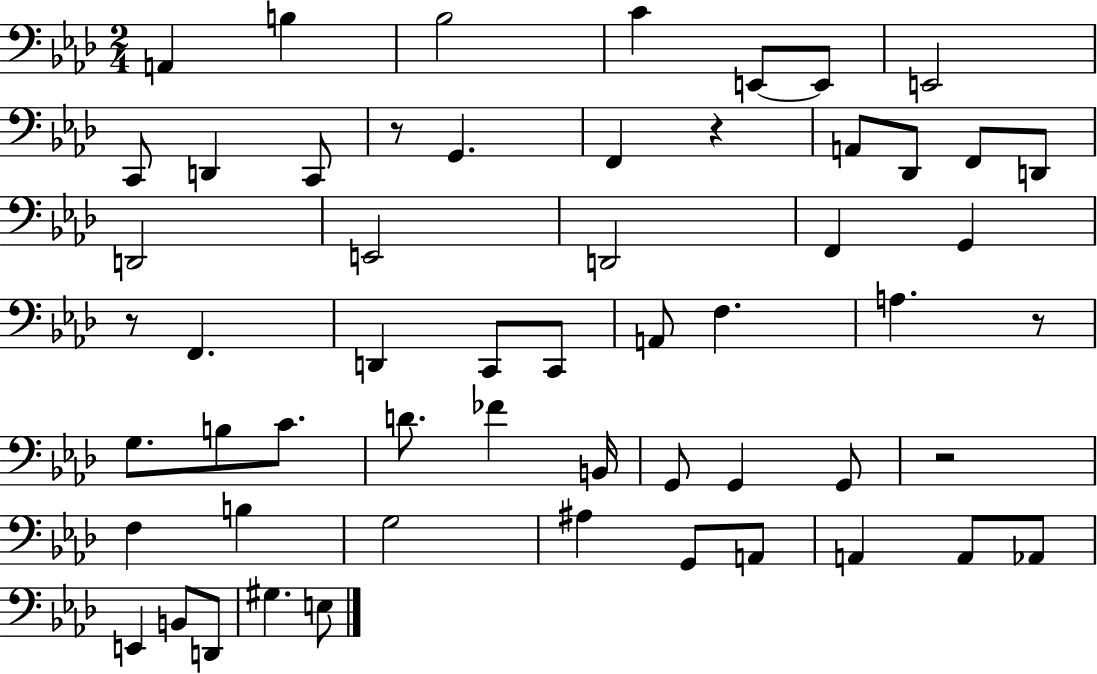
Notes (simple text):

A2/q B3/q Bb3/h C4/q E2/e E2/e E2/h C2/e D2/q C2/e R/e G2/q. F2/q R/q A2/e Db2/e F2/e D2/e D2/h E2/h D2/h F2/q G2/q R/e F2/q. D2/q C2/e C2/e A2/e F3/q. A3/q. R/e G3/e. B3/e C4/e. D4/e. Fb4/q B2/s G2/e G2/q G2/e R/h F3/q B3/q G3/h A#3/q G2/e A2/e A2/q A2/e Ab2/e E2/q B2/e D2/e G#3/q. E3/e